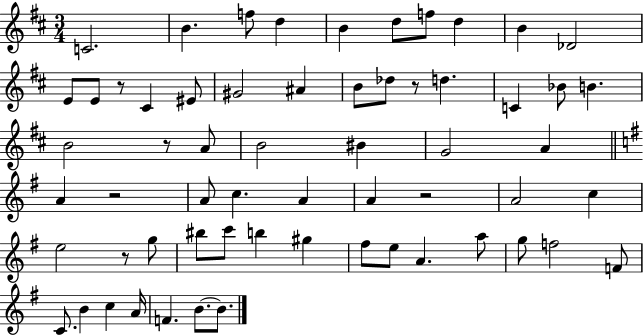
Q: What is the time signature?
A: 3/4